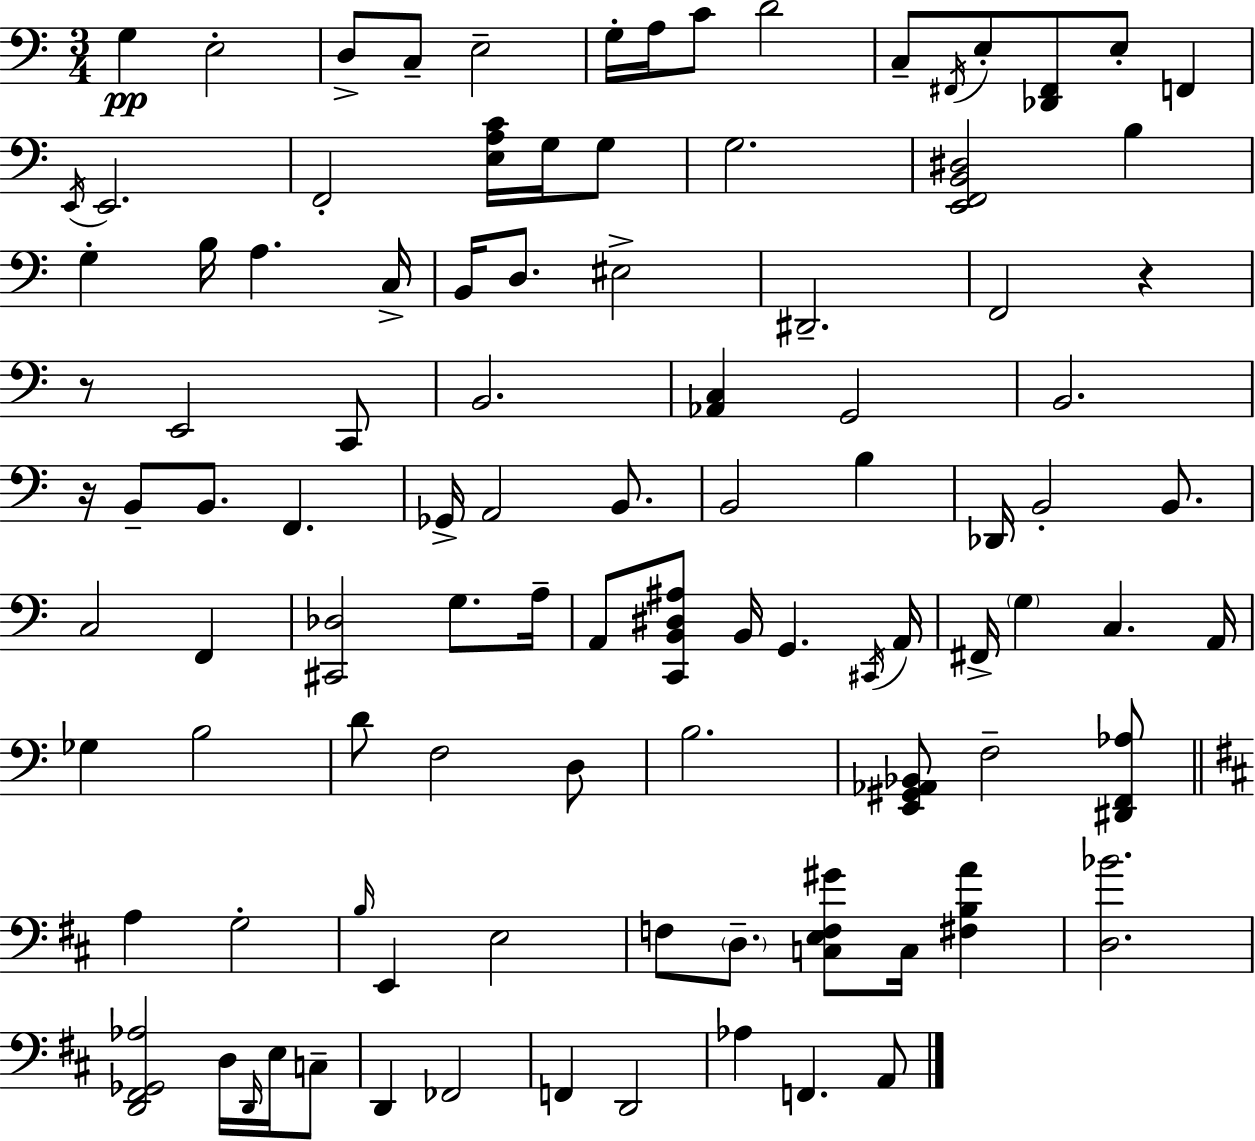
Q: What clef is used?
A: bass